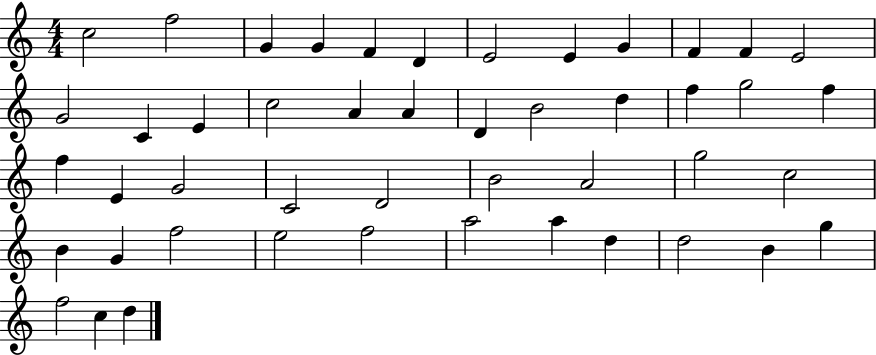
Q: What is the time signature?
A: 4/4